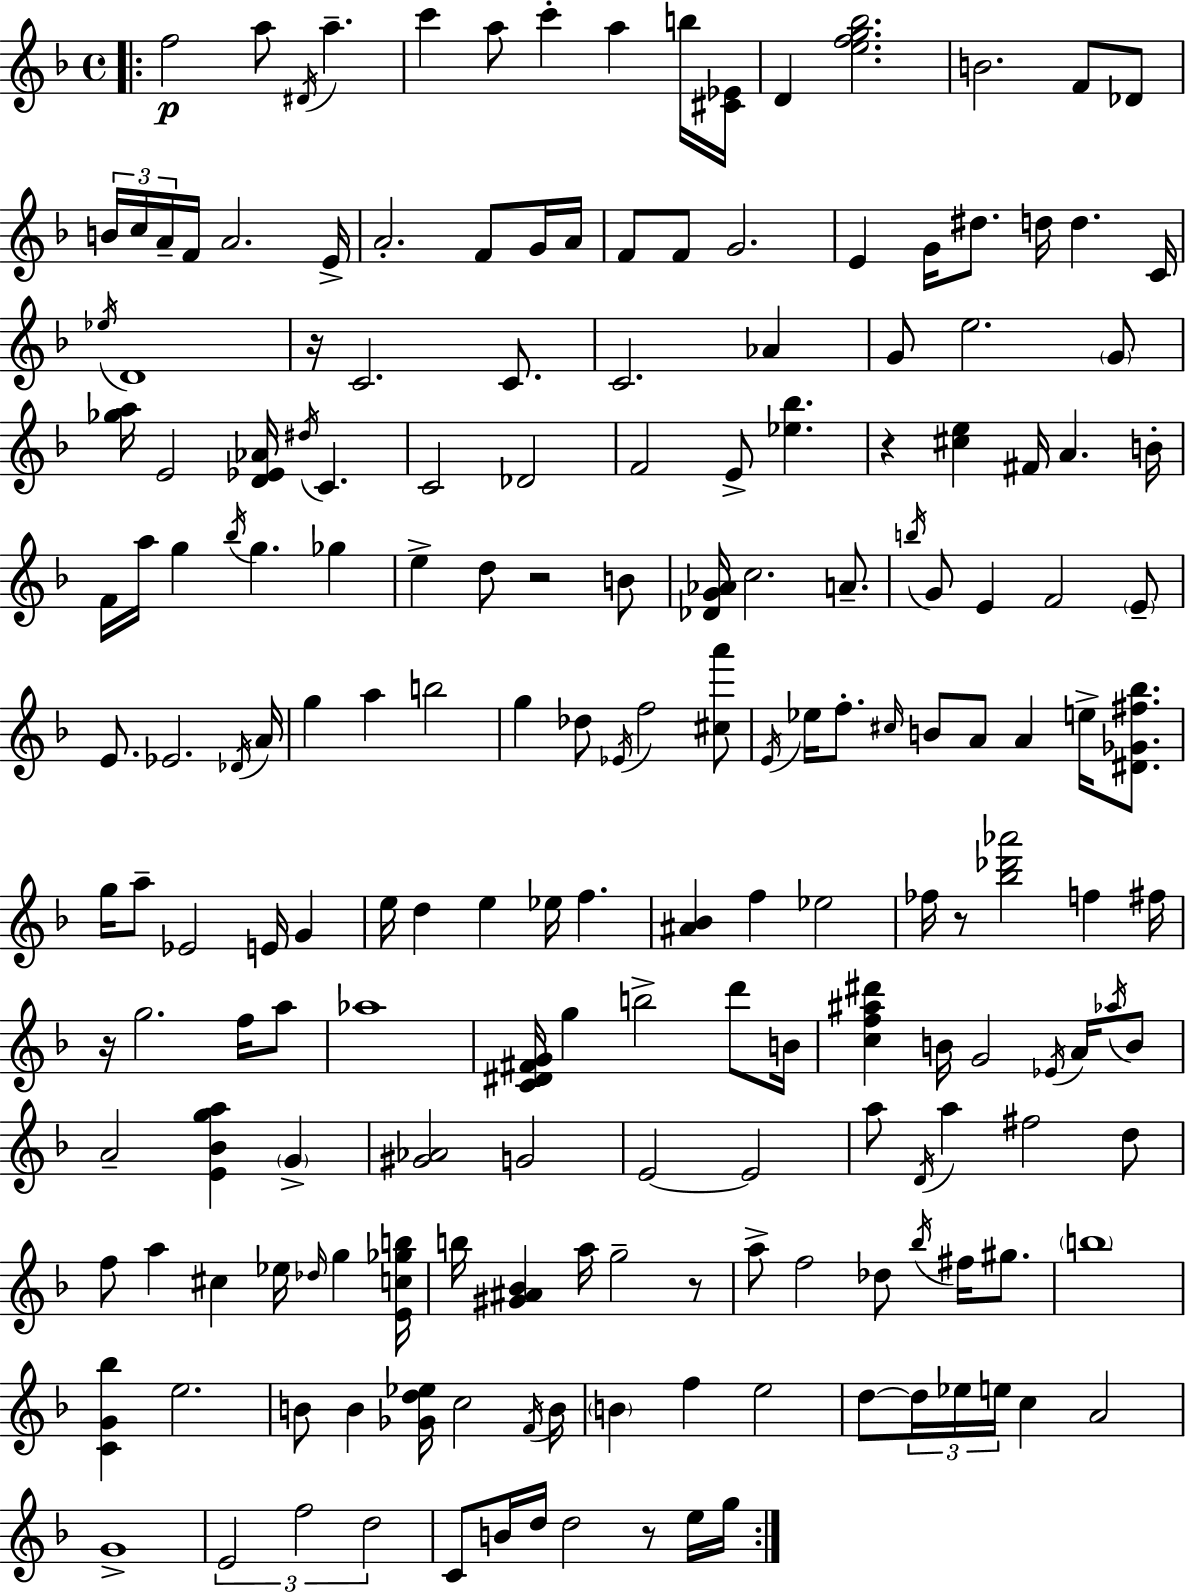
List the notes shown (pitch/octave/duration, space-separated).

F5/h A5/e {D#4/s} A5/q. C6/q A5/e C6/q A5/q B5/s [C#4,Eb4]/s D4/q [E5,F5,G5,Bb5]/h. B4/h. F4/e Db4/e 3(B4/s C5/s A4/s) F4/s A4/h. E4/s A4/h. F4/e G4/s A4/s F4/e F4/e G4/h. E4/q G4/s D#5/e. D5/s D5/q. C4/s {Eb5/s} D4/w R/s C4/h. C4/e. C4/h. Ab4/q G4/e E5/h. G4/e [Gb5,A5]/s E4/h [D4,Eb4,Ab4]/s {D#5/s} C4/q. C4/h Db4/h F4/h E4/e [Eb5,Bb5]/q. R/q [C#5,E5]/q F#4/s A4/q. B4/s F4/s A5/s G5/q {Bb5/s} G5/q. Gb5/q E5/q D5/e R/h B4/e [Db4,G4,Ab4]/s C5/h. A4/e. {B5/s} G4/e E4/q F4/h E4/e E4/e. Eb4/h. {Db4/s} A4/s G5/q A5/q B5/h G5/q Db5/e {Eb4/s} F5/h [C#5,A6]/e {E4/s} Eb5/s F5/e. {C#5/s} B4/e A4/e A4/q E5/s [D#4,Gb4,F#5,Bb5]/e. G5/s A5/e Eb4/h E4/s G4/q E5/s D5/q E5/q Eb5/s F5/q. [A#4,Bb4]/q F5/q Eb5/h Fb5/s R/e [Bb5,Db6,Ab6]/h F5/q F#5/s R/s G5/h. F5/s A5/e Ab5/w [C4,D#4,F#4,G4]/s G5/q B5/h D6/e B4/s [C5,F5,A#5,D#6]/q B4/s G4/h {Eb4/s} A4/s {Ab5/s} B4/e A4/h [E4,Bb4,G5,A5]/q G4/q [G#4,Ab4]/h G4/h E4/h E4/h A5/e {D4/s} A5/q F#5/h D5/e F5/e A5/q C#5/q Eb5/s {Db5/s} G5/q [E4,C5,Gb5,B5]/s B5/s [G#4,A#4,Bb4]/q A5/s G5/h R/e A5/e F5/h Db5/e {Bb5/s} F#5/s G#5/e. B5/w [C4,G4,Bb5]/q E5/h. B4/e B4/q [Gb4,D5,Eb5]/s C5/h {F4/s} B4/s B4/q F5/q E5/h D5/e 3(D5/s Eb5/s E5/s) C5/q A4/h G4/w 3(E4/h F5/h D5/h) C4/e B4/s D5/s D5/h R/e E5/s G5/s